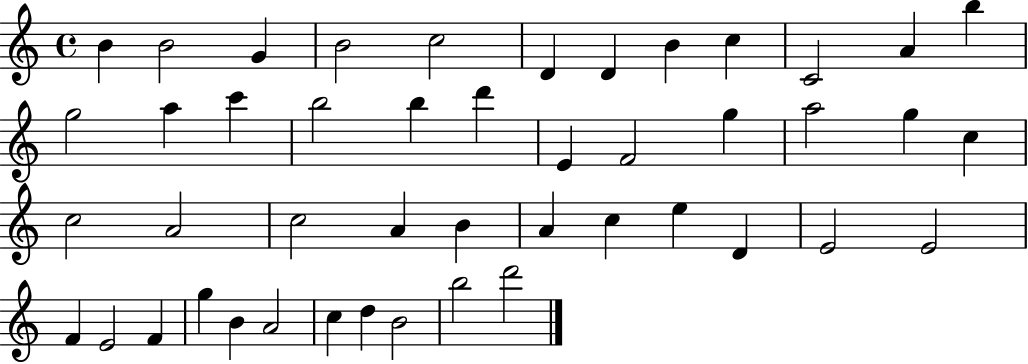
B4/q B4/h G4/q B4/h C5/h D4/q D4/q B4/q C5/q C4/h A4/q B5/q G5/h A5/q C6/q B5/h B5/q D6/q E4/q F4/h G5/q A5/h G5/q C5/q C5/h A4/h C5/h A4/q B4/q A4/q C5/q E5/q D4/q E4/h E4/h F4/q E4/h F4/q G5/q B4/q A4/h C5/q D5/q B4/h B5/h D6/h